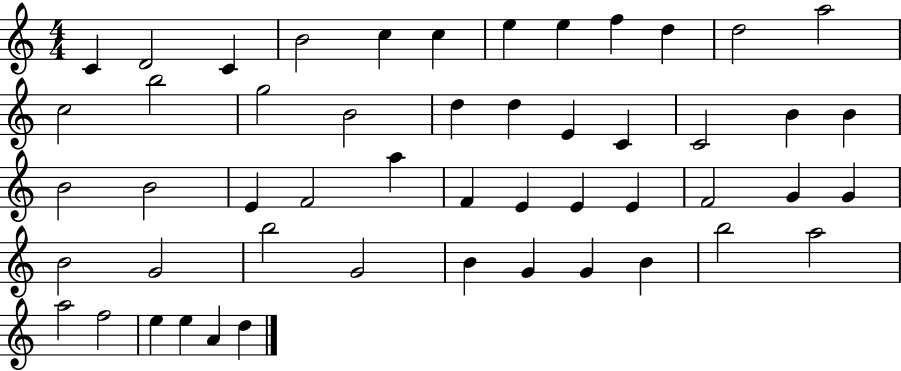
{
  \clef treble
  \numericTimeSignature
  \time 4/4
  \key c \major
  c'4 d'2 c'4 | b'2 c''4 c''4 | e''4 e''4 f''4 d''4 | d''2 a''2 | \break c''2 b''2 | g''2 b'2 | d''4 d''4 e'4 c'4 | c'2 b'4 b'4 | \break b'2 b'2 | e'4 f'2 a''4 | f'4 e'4 e'4 e'4 | f'2 g'4 g'4 | \break b'2 g'2 | b''2 g'2 | b'4 g'4 g'4 b'4 | b''2 a''2 | \break a''2 f''2 | e''4 e''4 a'4 d''4 | \bar "|."
}